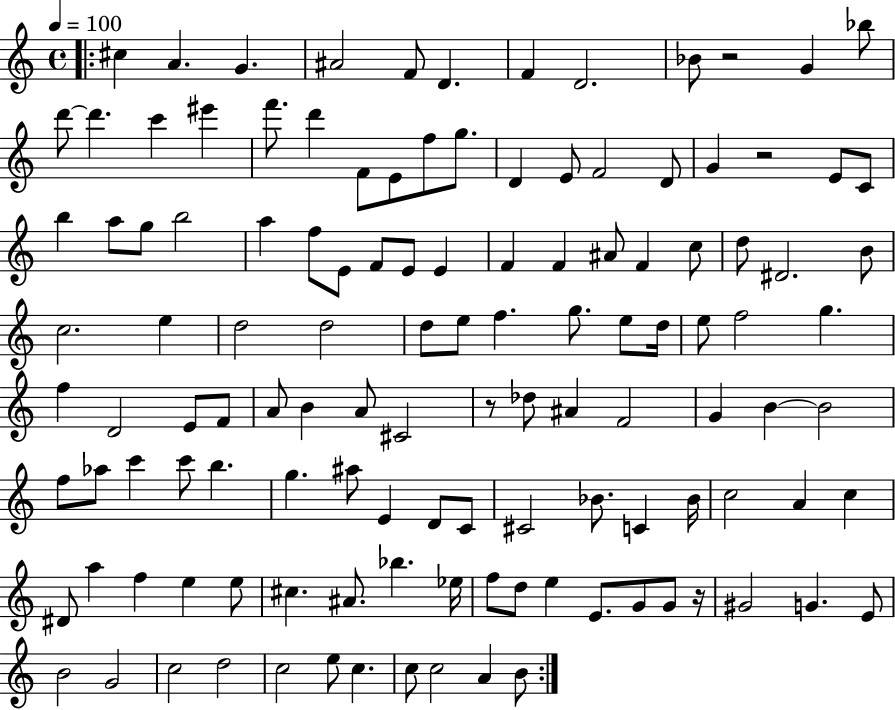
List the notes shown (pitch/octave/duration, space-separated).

C#5/q A4/q. G4/q. A#4/h F4/e D4/q. F4/q D4/h. Bb4/e R/h G4/q Bb5/e D6/e D6/q. C6/q E#6/q F6/e. D6/q F4/e E4/e F5/e G5/e. D4/q E4/e F4/h D4/e G4/q R/h E4/e C4/e B5/q A5/e G5/e B5/h A5/q F5/e E4/e F4/e E4/e E4/q F4/q F4/q A#4/e F4/q C5/e D5/e D#4/h. B4/e C5/h. E5/q D5/h D5/h D5/e E5/e F5/q. G5/e. E5/e D5/s E5/e F5/h G5/q. F5/q D4/h E4/e F4/e A4/e B4/q A4/e C#4/h R/e Db5/e A#4/q F4/h G4/q B4/q B4/h F5/e Ab5/e C6/q C6/e B5/q. G5/q. A#5/e E4/q D4/e C4/e C#4/h Bb4/e. C4/q Bb4/s C5/h A4/q C5/q D#4/e A5/q F5/q E5/q E5/e C#5/q. A#4/e. Bb5/q. Eb5/s F5/e D5/e E5/q E4/e. G4/e G4/e R/s G#4/h G4/q. E4/e B4/h G4/h C5/h D5/h C5/h E5/e C5/q. C5/e C5/h A4/q B4/e